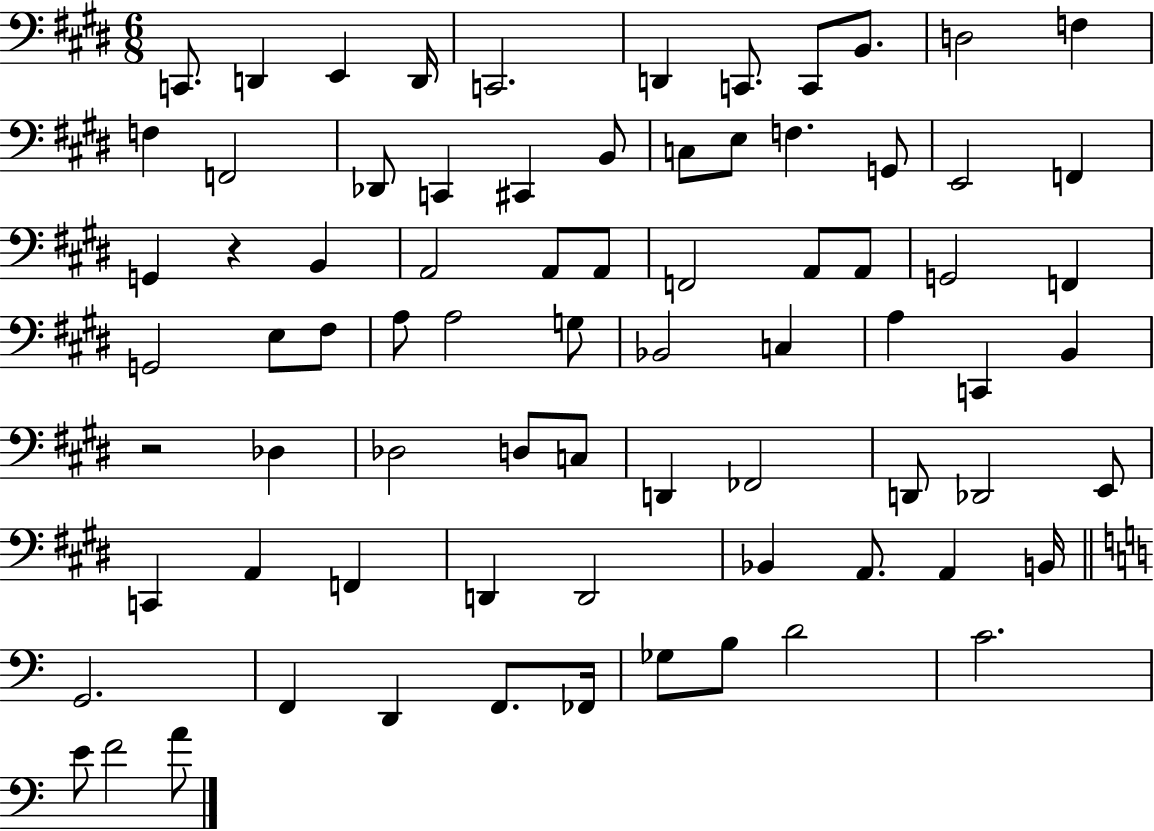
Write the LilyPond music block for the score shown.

{
  \clef bass
  \numericTimeSignature
  \time 6/8
  \key e \major
  c,8. d,4 e,4 d,16 | c,2. | d,4 c,8. c,8 b,8. | d2 f4 | \break f4 f,2 | des,8 c,4 cis,4 b,8 | c8 e8 f4. g,8 | e,2 f,4 | \break g,4 r4 b,4 | a,2 a,8 a,8 | f,2 a,8 a,8 | g,2 f,4 | \break g,2 e8 fis8 | a8 a2 g8 | bes,2 c4 | a4 c,4 b,4 | \break r2 des4 | des2 d8 c8 | d,4 fes,2 | d,8 des,2 e,8 | \break c,4 a,4 f,4 | d,4 d,2 | bes,4 a,8. a,4 b,16 | \bar "||" \break \key c \major g,2. | f,4 d,4 f,8. fes,16 | ges8 b8 d'2 | c'2. | \break e'8 f'2 a'8 | \bar "|."
}